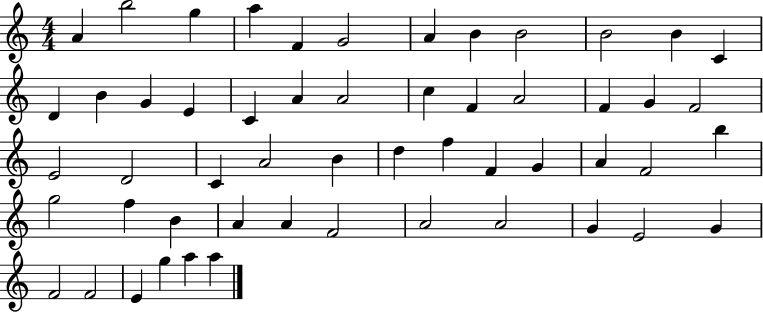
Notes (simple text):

A4/q B5/h G5/q A5/q F4/q G4/h A4/q B4/q B4/h B4/h B4/q C4/q D4/q B4/q G4/q E4/q C4/q A4/q A4/h C5/q F4/q A4/h F4/q G4/q F4/h E4/h D4/h C4/q A4/h B4/q D5/q F5/q F4/q G4/q A4/q F4/h B5/q G5/h F5/q B4/q A4/q A4/q F4/h A4/h A4/h G4/q E4/h G4/q F4/h F4/h E4/q G5/q A5/q A5/q